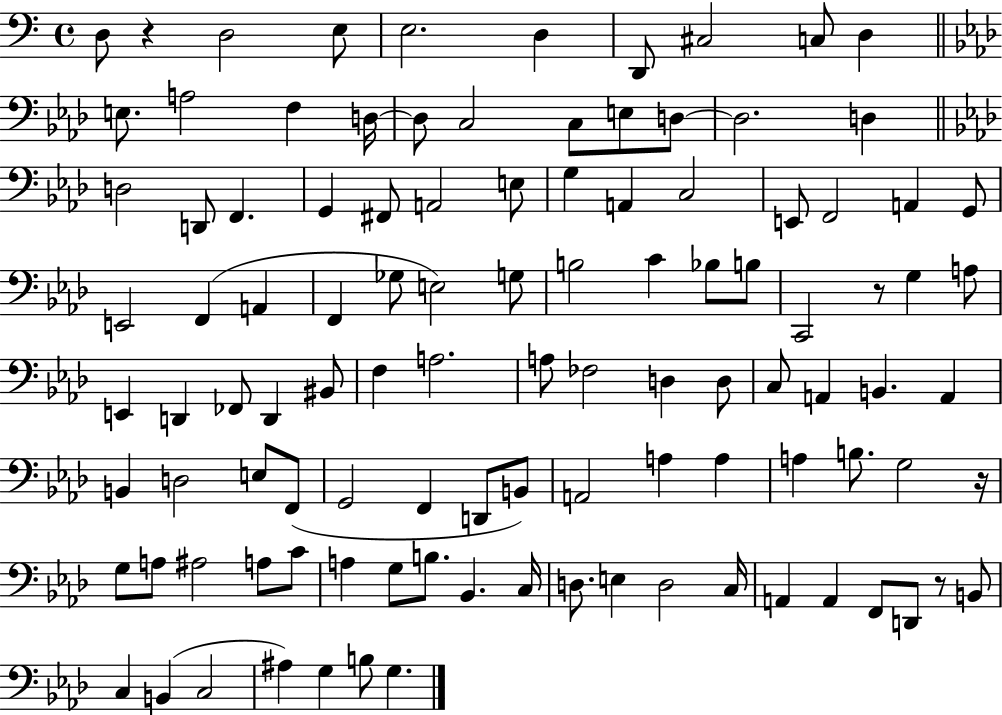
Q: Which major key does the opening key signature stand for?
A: C major